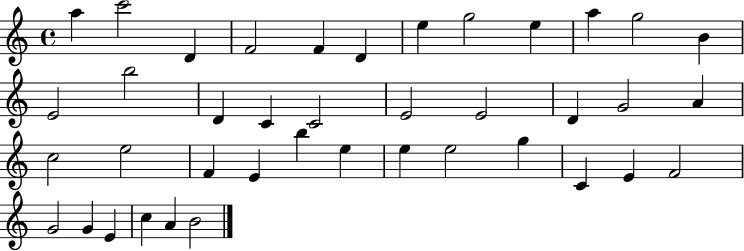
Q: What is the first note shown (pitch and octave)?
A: A5